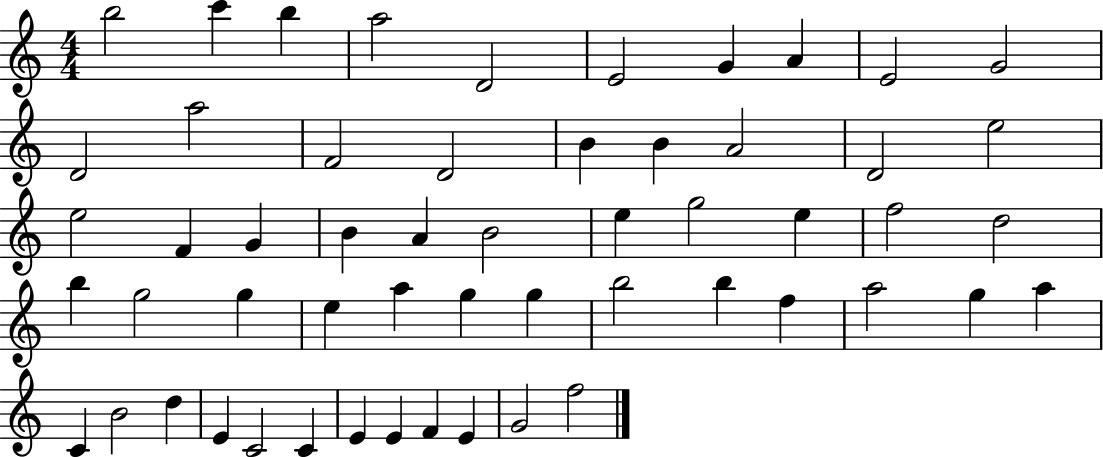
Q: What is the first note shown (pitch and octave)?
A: B5